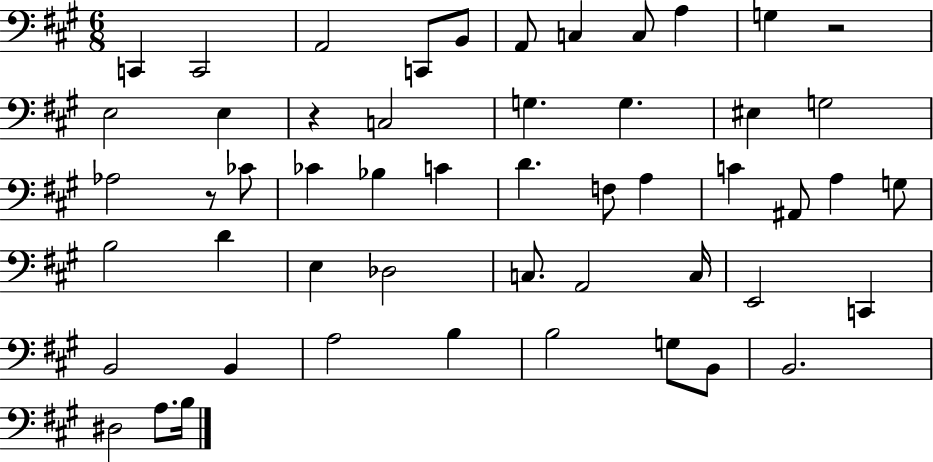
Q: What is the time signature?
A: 6/8